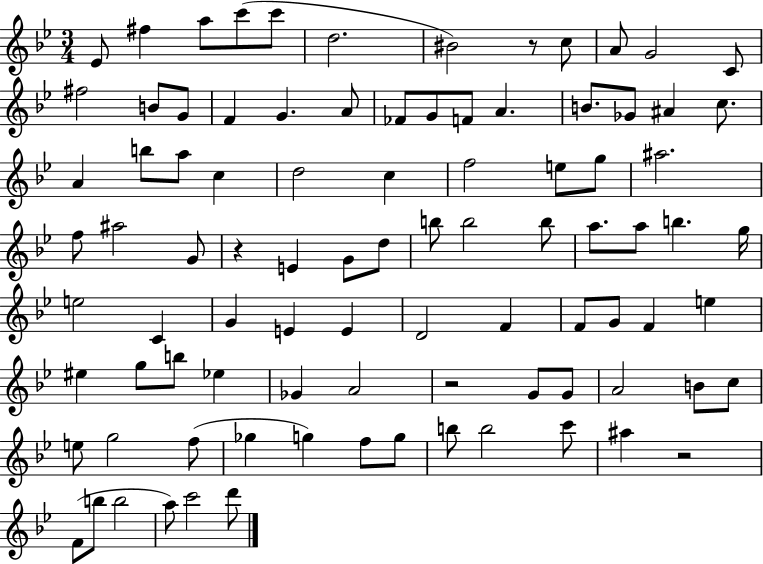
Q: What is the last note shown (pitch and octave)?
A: D6